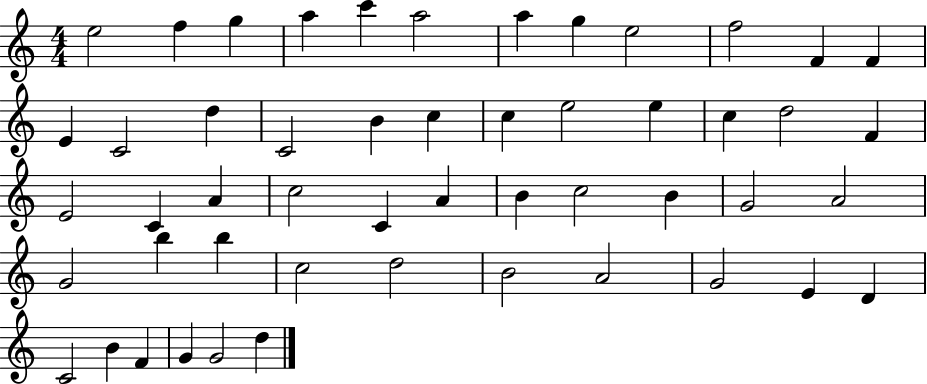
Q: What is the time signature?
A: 4/4